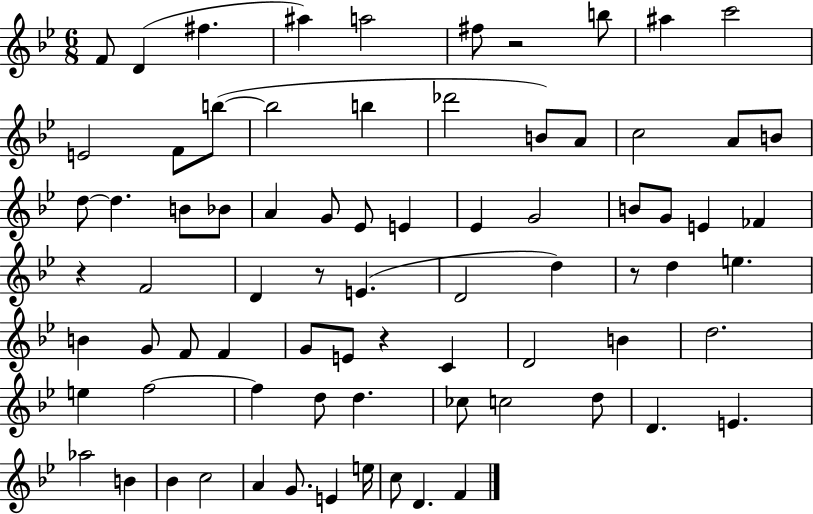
X:1
T:
M:6/8
L:1/8
K:Bb
F (D2 ^f3 | ^a2) =a4 | ^f z4 =b | ^a2 c'4 |
=E4 F (=b- | =b4 =b2 | _d'4 =B) A | c4 A =B |
d- d3 =B _B | A2 G E =E2 | E2 G4 | =B G =E2 _F2 |
z2 F4 | D2 z (=E3 | D4 d2) | z d2 =e3 |
=B2 G F F2 | G =E z2 C2 | D4 =B2 | d6 |
=e2 f4- | f2 d d3 | _c =c4 d | D3 =E3 |
_a4 =B2 | B2 c4 | A2 G3/2 =E2 =e/2 | c D3 F2 |]